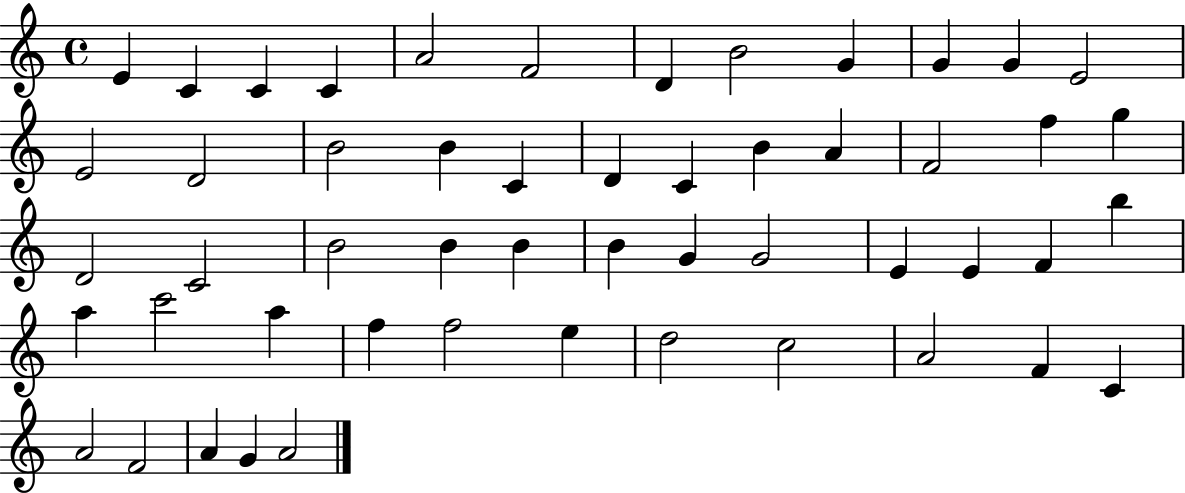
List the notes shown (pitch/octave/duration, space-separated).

E4/q C4/q C4/q C4/q A4/h F4/h D4/q B4/h G4/q G4/q G4/q E4/h E4/h D4/h B4/h B4/q C4/q D4/q C4/q B4/q A4/q F4/h F5/q G5/q D4/h C4/h B4/h B4/q B4/q B4/q G4/q G4/h E4/q E4/q F4/q B5/q A5/q C6/h A5/q F5/q F5/h E5/q D5/h C5/h A4/h F4/q C4/q A4/h F4/h A4/q G4/q A4/h